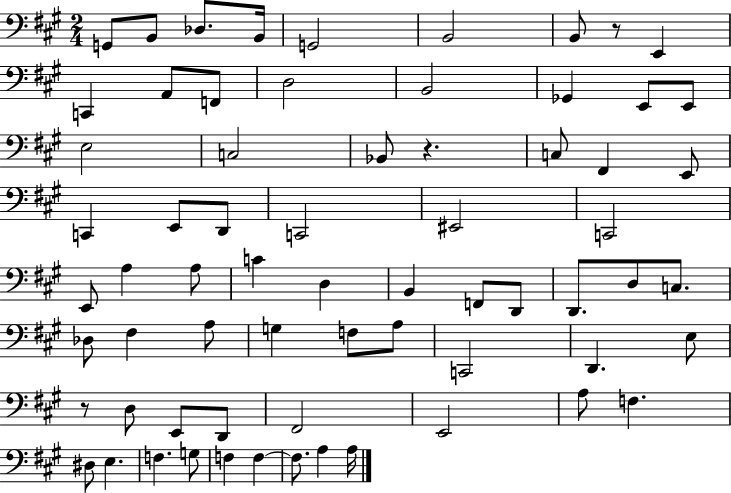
{
  \clef bass
  \numericTimeSignature
  \time 2/4
  \key a \major
  g,8 b,8 des8. b,16 | g,2 | b,2 | b,8 r8 e,4 | \break c,4 a,8 f,8 | d2 | b,2 | ges,4 e,8 e,8 | \break e2 | c2 | bes,8 r4. | c8 fis,4 e,8 | \break c,4 e,8 d,8 | c,2 | eis,2 | c,2 | \break e,8 a4 a8 | c'4 d4 | b,4 f,8 d,8 | d,8. d8 c8. | \break des8 fis4 a8 | g4 f8 a8 | c,2 | d,4. e8 | \break r8 d8 e,8 d,8 | fis,2 | e,2 | a8 f4. | \break dis8 e4. | f4. g8 | f4 f4~ | f8. a4 a16 | \break \bar "|."
}